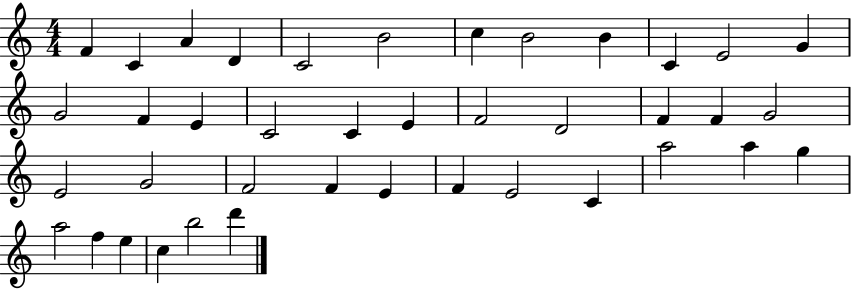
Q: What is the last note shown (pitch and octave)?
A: D6